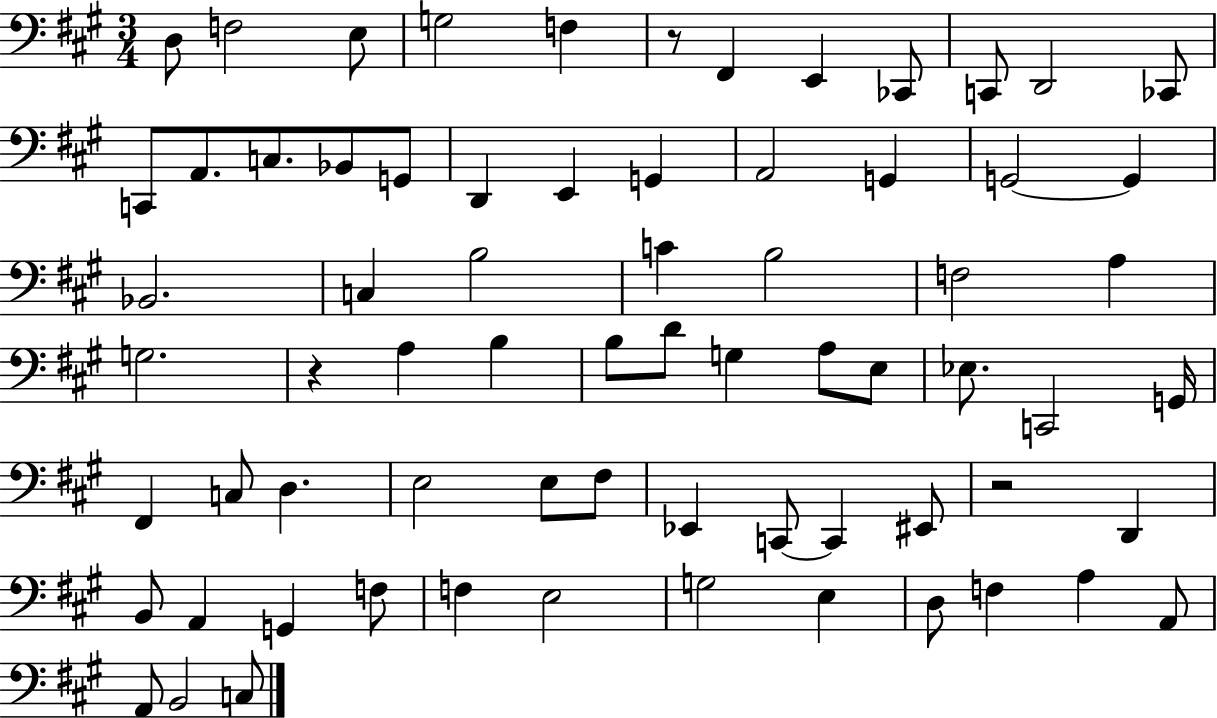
{
  \clef bass
  \numericTimeSignature
  \time 3/4
  \key a \major
  d8 f2 e8 | g2 f4 | r8 fis,4 e,4 ces,8 | c,8 d,2 ces,8 | \break c,8 a,8. c8. bes,8 g,8 | d,4 e,4 g,4 | a,2 g,4 | g,2~ g,4 | \break bes,2. | c4 b2 | c'4 b2 | f2 a4 | \break g2. | r4 a4 b4 | b8 d'8 g4 a8 e8 | ees8. c,2 g,16 | \break fis,4 c8 d4. | e2 e8 fis8 | ees,4 c,8~ c,4 eis,8 | r2 d,4 | \break b,8 a,4 g,4 f8 | f4 e2 | g2 e4 | d8 f4 a4 a,8 | \break a,8 b,2 c8 | \bar "|."
}